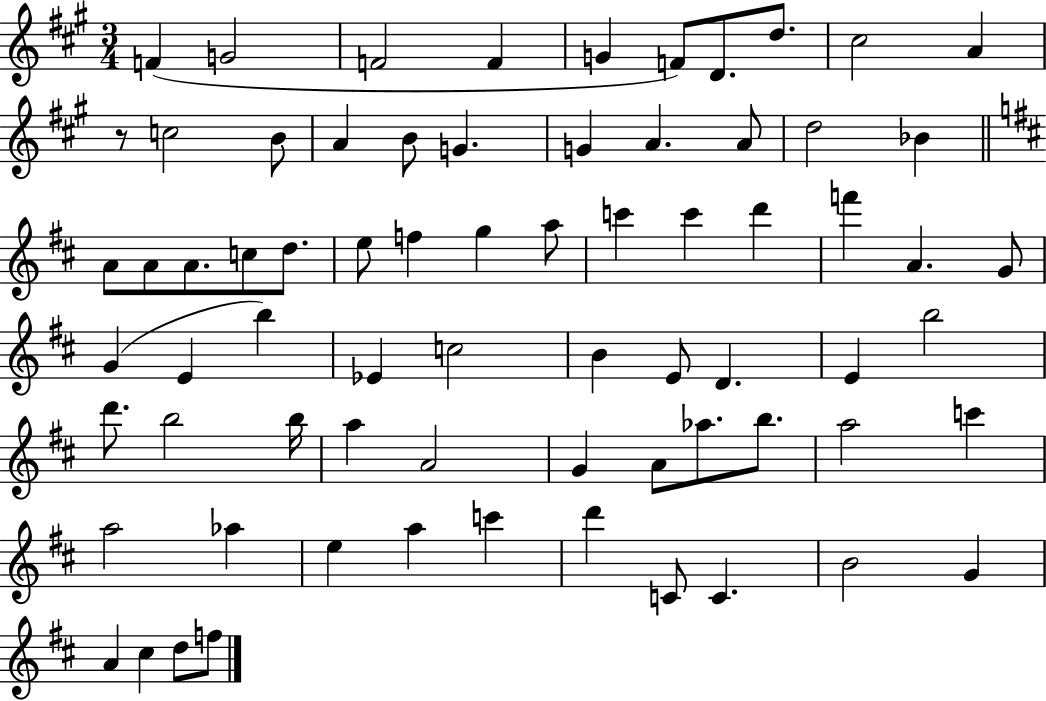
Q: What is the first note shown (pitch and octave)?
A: F4